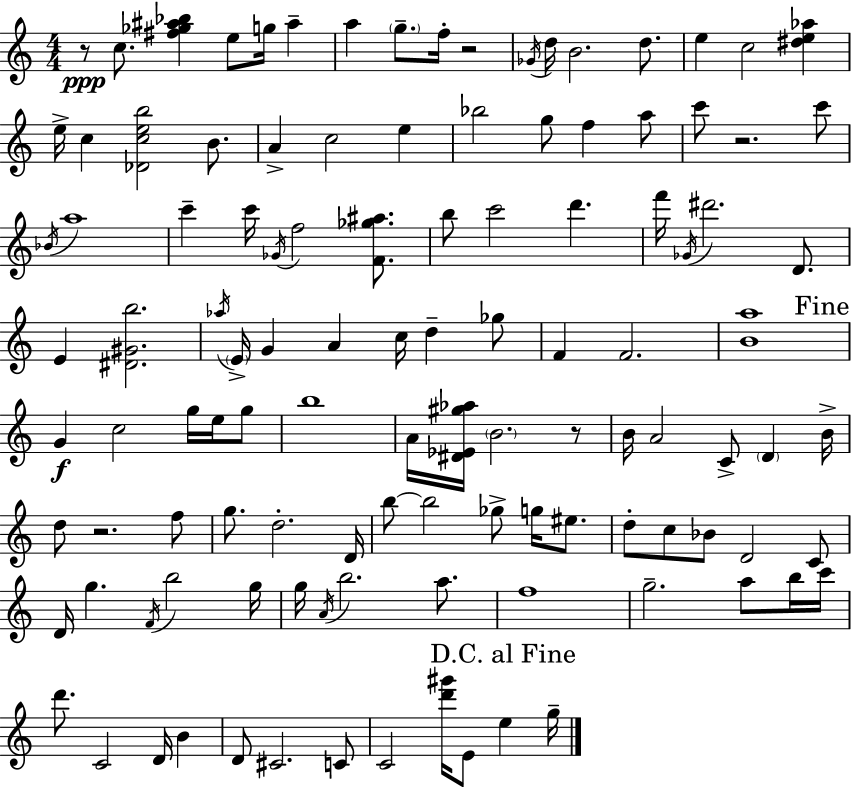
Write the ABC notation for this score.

X:1
T:
M:4/4
L:1/8
K:C
!ppp!z c3/2 [^f_g^a_b]2 e =g/2 !tenuto!^a2 | a2 !tenuto!g3/2 .f/2 z4 | {/_G/2} d/2 B6 d3/2 | e2 c4 [^de_a]2 |
!accent!e/2 c2 [_Dceb]4 B3/2 | !accent!A2 c4 e2 | _b4 g f2 a | c' z6 c' |
{/_B/2} a8 | !tenuto!c'2 c'/2 {/_G/2} f4 [F_g^a]3/2 | b c'4 d'3 | f'/2 {/_G/2} ^d'6 =D3/2 |
E2 [^D^Gb]6 | {/_a/2} !accent!E/2 G2 =A2 c/2 !tenuto!d2 _g | F2 F6 | [Ba]8 "^Fine"|
!f!G2 c4 g/2 e/2 g | b8 | A/2 [^D_E^g_a]/2 B6 z | B/2 A4 !accent!C D2 !accent!B/2 |
d z6 f | g3/2 .d6 D/2 | b- b4 !accent!_g =g/2 ^e3/2 | .d c _B D4 C |
D/2 g3 {/F/2} b4 g/2 | g/2 {/A/2} b6 a3/2 | f8 | !tenuto!g6 a b/2 c'/2 |
d'3/2 C4 D/2 B2 | D ^C6 =C | C4 [d'^g']/2 E e2 !tenuto!=g/2 "^D.C. al Fine"|]